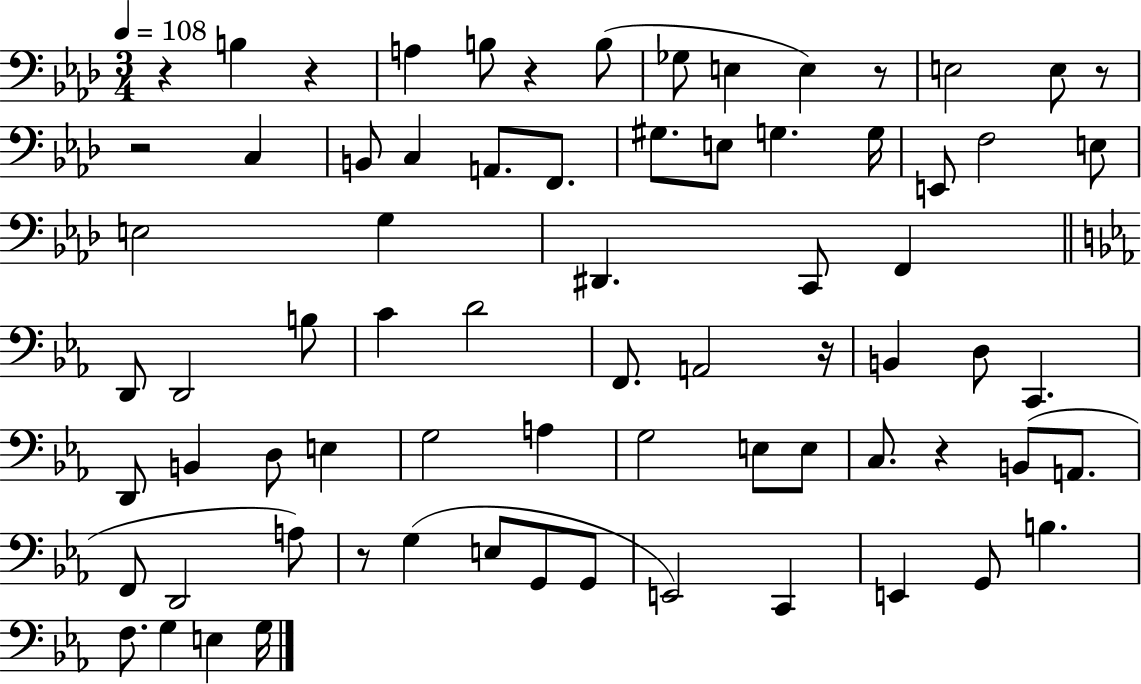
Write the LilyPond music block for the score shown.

{
  \clef bass
  \numericTimeSignature
  \time 3/4
  \key aes \major
  \tempo 4 = 108
  r4 b4 r4 | a4 b8 r4 b8( | ges8 e4 e4) r8 | e2 e8 r8 | \break r2 c4 | b,8 c4 a,8. f,8. | gis8. e8 g4. g16 | e,8 f2 e8 | \break e2 g4 | dis,4. c,8 f,4 | \bar "||" \break \key ees \major d,8 d,2 b8 | c'4 d'2 | f,8. a,2 r16 | b,4 d8 c,4. | \break d,8 b,4 d8 e4 | g2 a4 | g2 e8 e8 | c8. r4 b,8( a,8. | \break f,8 d,2 a8) | r8 g4( e8 g,8 g,8 | e,2) c,4 | e,4 g,8 b4. | \break f8. g4 e4 g16 | \bar "|."
}